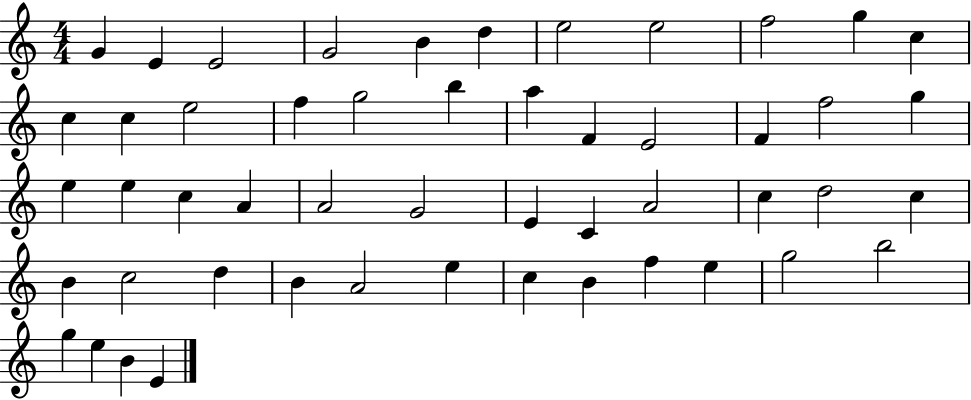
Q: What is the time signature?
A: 4/4